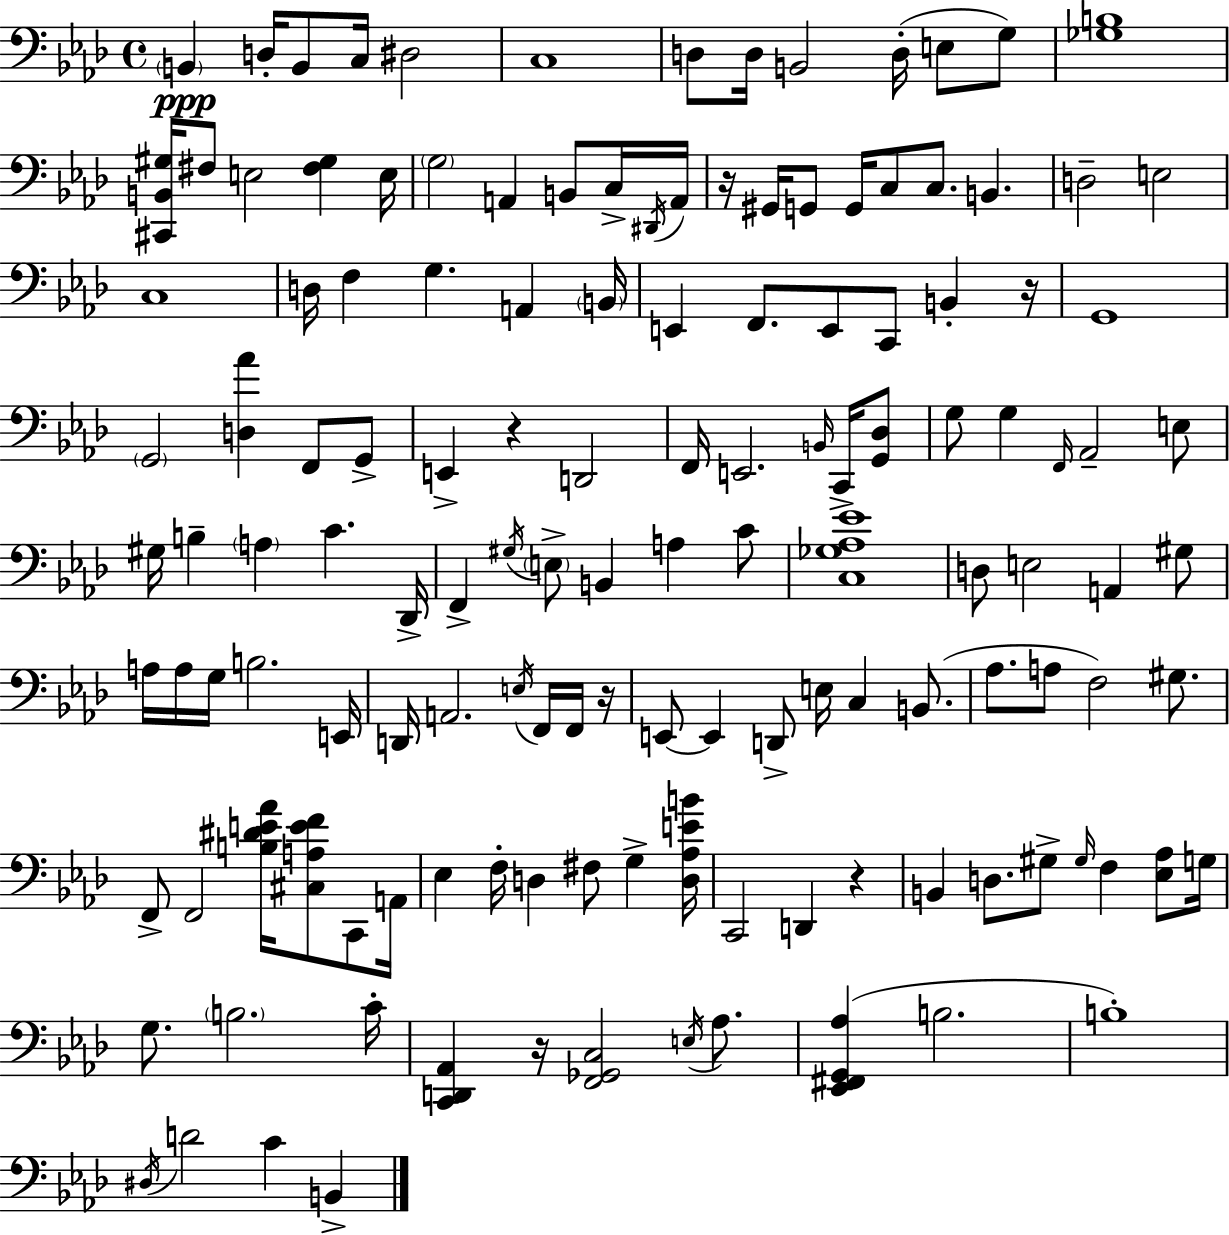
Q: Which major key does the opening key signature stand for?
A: Ab major